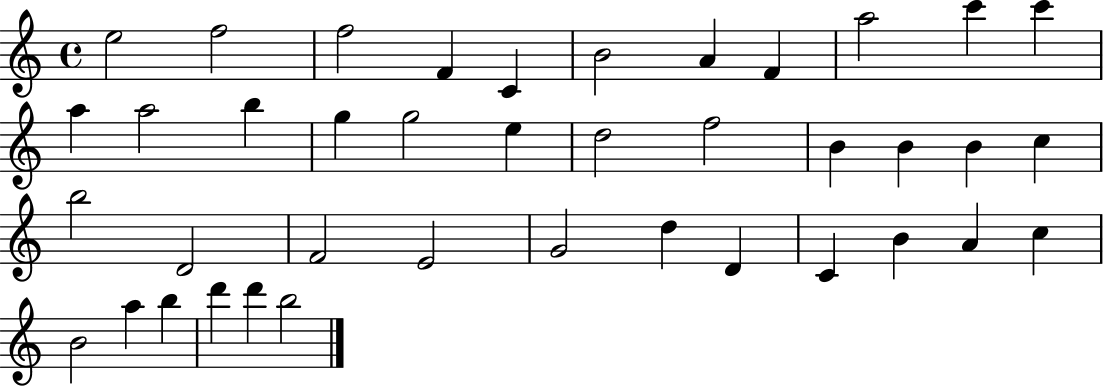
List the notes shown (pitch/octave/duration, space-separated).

E5/h F5/h F5/h F4/q C4/q B4/h A4/q F4/q A5/h C6/q C6/q A5/q A5/h B5/q G5/q G5/h E5/q D5/h F5/h B4/q B4/q B4/q C5/q B5/h D4/h F4/h E4/h G4/h D5/q D4/q C4/q B4/q A4/q C5/q B4/h A5/q B5/q D6/q D6/q B5/h